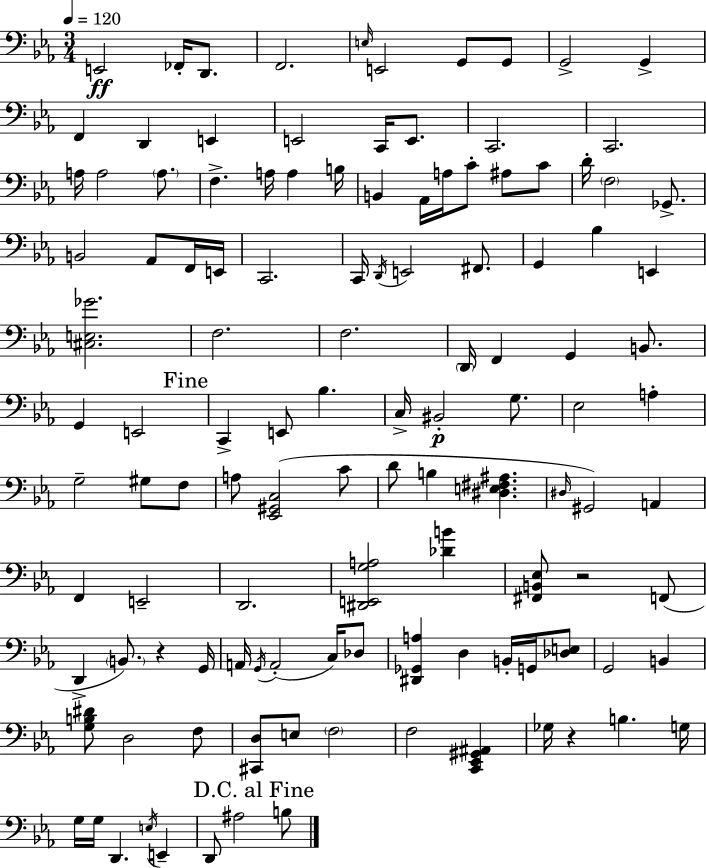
X:1
T:
M:3/4
L:1/8
Q:1/4=120
K:Cm clef=bass
!ff!=E,,4 ._F,,/2 D,,3/2 | F,,6 | {=E,/2} =E,,4 G,, G,, | !accent!G,,4 !accent!G,,2 |
F,,2 D,,2 =E,,2 | =E,,4 C,,/2 =E,,3/2 | C,,6 | C,,6 |
=A,/2 =A,4 =A,3/2 | !accent!F,3 =A,/2 =A,2 =B,/2 | =B,,2 A,,/2 =A,/2 .C ^A, C | .D/2 F,4 !accent!_G,,3/2 |
=B,,4 A,, F,,/2 =E,,/2 | C,,6 | C,,/2 {/D,,/2} =E,,4 ^F,,3/2 | G,,2 B,2 =E,,2 |
[^C,=E,_G]6 | F,6 | F,6 | D,,/2 F,,2 G,,2 =B,,3/2 |
G,,2 =E,,4 "^Fine"| !accent!C,,2 =E,, B,3 | !accent!C,/2 !p!.^B,,4 G,3/2 | E,4 .=A,2 |
!tenuto!G,4 ^G, F, | =A, ([E,,^G,,C,]4 C | D =B,2 [^D,=E,^F,^A,]3 | {^D,/2} ^G,,4) =A,,2 |
F,,2 !tenuto!=E,,4 | D,,6 | [^D,,=E,,G,=A,]4 [_D=B]2 | [^F,,=B,,E,] z4 (=F,, |
!accent!D,,2 =B,,3/2) z2 G,,/2 | =A,,/2 {/G,,/2} (.=A,,4 C,/2) _D, | [^D,,_G,,=A,]2 =D,2 .=B,,/2 =G,,/2 [_D,=E,] | G,,4 =B,,2 |
[G,=B,^D] =D,4 F, | [^C,,D,] =E, F,4 | F,4 [C,,E,,^G,,^A,,]2 | _G,/2 z2 =B,3 =G,/2 |
G,/2 G,/2 D,,3 {/=E,/2} !tenuto!=E,,2 | D,, ^A,4 =B, "^D.C. al Fine"|]